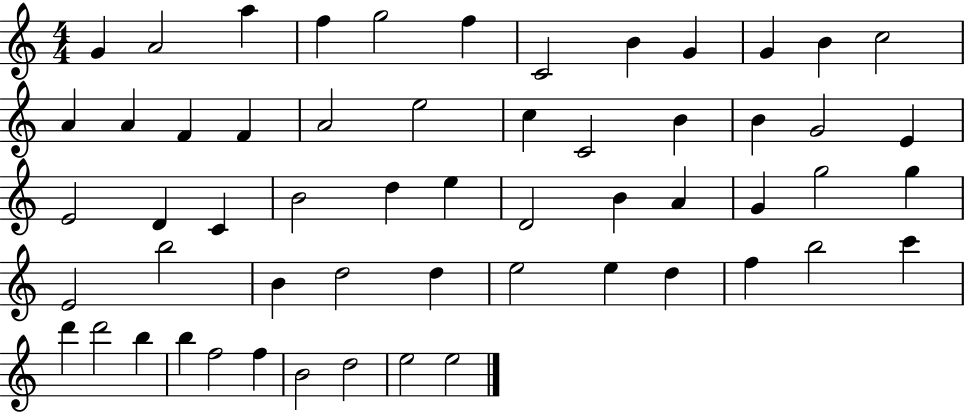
X:1
T:
M:4/4
L:1/8
K:C
G2 A4 a2 | f2 g4 f2 | C4 B2 G2 | G2 B2 c4 |
A2 A2 F2 F2 | A4 e4 | c2 C4 B2 | B2 G4 E2 |
E4 D2 C2 | B4 d2 e2 | D4 B2 A2 | G2 g4 g2 |
E4 b4 | B2 d4 d2 | e4 e2 d2 | f2 b4 c'2 |
d'2 d'4 b2 | b2 f4 f2 | B4 d4 | e4 e4 |]